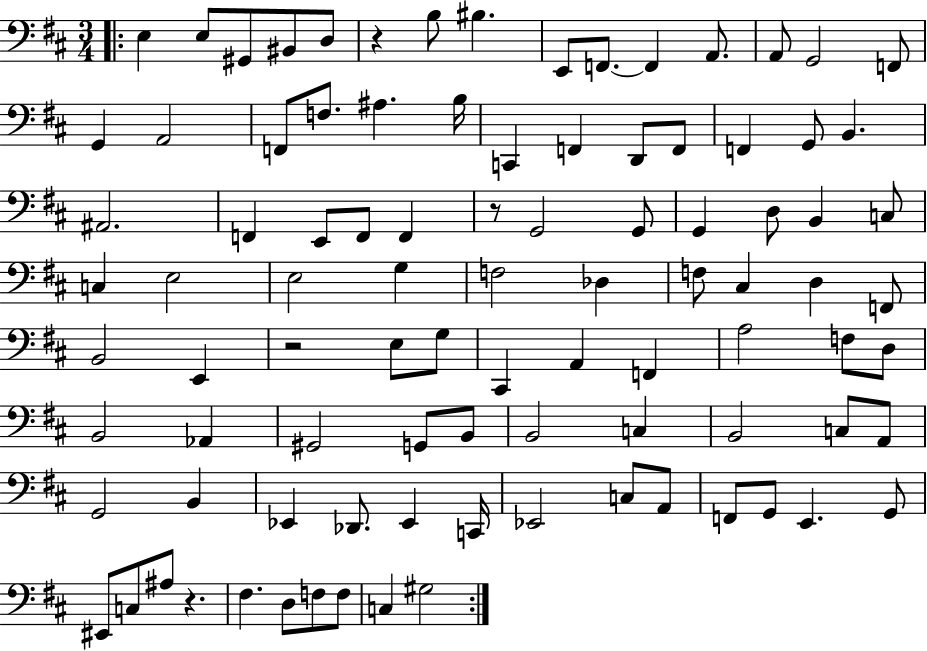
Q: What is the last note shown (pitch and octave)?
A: G#3